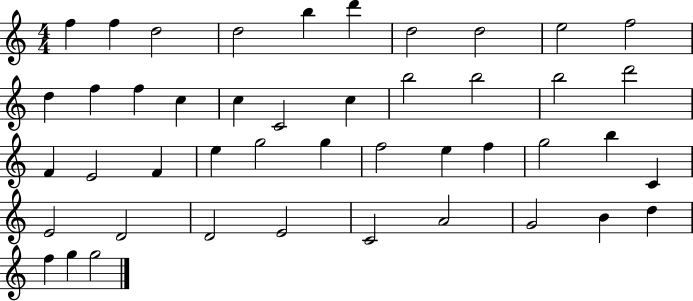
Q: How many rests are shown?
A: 0